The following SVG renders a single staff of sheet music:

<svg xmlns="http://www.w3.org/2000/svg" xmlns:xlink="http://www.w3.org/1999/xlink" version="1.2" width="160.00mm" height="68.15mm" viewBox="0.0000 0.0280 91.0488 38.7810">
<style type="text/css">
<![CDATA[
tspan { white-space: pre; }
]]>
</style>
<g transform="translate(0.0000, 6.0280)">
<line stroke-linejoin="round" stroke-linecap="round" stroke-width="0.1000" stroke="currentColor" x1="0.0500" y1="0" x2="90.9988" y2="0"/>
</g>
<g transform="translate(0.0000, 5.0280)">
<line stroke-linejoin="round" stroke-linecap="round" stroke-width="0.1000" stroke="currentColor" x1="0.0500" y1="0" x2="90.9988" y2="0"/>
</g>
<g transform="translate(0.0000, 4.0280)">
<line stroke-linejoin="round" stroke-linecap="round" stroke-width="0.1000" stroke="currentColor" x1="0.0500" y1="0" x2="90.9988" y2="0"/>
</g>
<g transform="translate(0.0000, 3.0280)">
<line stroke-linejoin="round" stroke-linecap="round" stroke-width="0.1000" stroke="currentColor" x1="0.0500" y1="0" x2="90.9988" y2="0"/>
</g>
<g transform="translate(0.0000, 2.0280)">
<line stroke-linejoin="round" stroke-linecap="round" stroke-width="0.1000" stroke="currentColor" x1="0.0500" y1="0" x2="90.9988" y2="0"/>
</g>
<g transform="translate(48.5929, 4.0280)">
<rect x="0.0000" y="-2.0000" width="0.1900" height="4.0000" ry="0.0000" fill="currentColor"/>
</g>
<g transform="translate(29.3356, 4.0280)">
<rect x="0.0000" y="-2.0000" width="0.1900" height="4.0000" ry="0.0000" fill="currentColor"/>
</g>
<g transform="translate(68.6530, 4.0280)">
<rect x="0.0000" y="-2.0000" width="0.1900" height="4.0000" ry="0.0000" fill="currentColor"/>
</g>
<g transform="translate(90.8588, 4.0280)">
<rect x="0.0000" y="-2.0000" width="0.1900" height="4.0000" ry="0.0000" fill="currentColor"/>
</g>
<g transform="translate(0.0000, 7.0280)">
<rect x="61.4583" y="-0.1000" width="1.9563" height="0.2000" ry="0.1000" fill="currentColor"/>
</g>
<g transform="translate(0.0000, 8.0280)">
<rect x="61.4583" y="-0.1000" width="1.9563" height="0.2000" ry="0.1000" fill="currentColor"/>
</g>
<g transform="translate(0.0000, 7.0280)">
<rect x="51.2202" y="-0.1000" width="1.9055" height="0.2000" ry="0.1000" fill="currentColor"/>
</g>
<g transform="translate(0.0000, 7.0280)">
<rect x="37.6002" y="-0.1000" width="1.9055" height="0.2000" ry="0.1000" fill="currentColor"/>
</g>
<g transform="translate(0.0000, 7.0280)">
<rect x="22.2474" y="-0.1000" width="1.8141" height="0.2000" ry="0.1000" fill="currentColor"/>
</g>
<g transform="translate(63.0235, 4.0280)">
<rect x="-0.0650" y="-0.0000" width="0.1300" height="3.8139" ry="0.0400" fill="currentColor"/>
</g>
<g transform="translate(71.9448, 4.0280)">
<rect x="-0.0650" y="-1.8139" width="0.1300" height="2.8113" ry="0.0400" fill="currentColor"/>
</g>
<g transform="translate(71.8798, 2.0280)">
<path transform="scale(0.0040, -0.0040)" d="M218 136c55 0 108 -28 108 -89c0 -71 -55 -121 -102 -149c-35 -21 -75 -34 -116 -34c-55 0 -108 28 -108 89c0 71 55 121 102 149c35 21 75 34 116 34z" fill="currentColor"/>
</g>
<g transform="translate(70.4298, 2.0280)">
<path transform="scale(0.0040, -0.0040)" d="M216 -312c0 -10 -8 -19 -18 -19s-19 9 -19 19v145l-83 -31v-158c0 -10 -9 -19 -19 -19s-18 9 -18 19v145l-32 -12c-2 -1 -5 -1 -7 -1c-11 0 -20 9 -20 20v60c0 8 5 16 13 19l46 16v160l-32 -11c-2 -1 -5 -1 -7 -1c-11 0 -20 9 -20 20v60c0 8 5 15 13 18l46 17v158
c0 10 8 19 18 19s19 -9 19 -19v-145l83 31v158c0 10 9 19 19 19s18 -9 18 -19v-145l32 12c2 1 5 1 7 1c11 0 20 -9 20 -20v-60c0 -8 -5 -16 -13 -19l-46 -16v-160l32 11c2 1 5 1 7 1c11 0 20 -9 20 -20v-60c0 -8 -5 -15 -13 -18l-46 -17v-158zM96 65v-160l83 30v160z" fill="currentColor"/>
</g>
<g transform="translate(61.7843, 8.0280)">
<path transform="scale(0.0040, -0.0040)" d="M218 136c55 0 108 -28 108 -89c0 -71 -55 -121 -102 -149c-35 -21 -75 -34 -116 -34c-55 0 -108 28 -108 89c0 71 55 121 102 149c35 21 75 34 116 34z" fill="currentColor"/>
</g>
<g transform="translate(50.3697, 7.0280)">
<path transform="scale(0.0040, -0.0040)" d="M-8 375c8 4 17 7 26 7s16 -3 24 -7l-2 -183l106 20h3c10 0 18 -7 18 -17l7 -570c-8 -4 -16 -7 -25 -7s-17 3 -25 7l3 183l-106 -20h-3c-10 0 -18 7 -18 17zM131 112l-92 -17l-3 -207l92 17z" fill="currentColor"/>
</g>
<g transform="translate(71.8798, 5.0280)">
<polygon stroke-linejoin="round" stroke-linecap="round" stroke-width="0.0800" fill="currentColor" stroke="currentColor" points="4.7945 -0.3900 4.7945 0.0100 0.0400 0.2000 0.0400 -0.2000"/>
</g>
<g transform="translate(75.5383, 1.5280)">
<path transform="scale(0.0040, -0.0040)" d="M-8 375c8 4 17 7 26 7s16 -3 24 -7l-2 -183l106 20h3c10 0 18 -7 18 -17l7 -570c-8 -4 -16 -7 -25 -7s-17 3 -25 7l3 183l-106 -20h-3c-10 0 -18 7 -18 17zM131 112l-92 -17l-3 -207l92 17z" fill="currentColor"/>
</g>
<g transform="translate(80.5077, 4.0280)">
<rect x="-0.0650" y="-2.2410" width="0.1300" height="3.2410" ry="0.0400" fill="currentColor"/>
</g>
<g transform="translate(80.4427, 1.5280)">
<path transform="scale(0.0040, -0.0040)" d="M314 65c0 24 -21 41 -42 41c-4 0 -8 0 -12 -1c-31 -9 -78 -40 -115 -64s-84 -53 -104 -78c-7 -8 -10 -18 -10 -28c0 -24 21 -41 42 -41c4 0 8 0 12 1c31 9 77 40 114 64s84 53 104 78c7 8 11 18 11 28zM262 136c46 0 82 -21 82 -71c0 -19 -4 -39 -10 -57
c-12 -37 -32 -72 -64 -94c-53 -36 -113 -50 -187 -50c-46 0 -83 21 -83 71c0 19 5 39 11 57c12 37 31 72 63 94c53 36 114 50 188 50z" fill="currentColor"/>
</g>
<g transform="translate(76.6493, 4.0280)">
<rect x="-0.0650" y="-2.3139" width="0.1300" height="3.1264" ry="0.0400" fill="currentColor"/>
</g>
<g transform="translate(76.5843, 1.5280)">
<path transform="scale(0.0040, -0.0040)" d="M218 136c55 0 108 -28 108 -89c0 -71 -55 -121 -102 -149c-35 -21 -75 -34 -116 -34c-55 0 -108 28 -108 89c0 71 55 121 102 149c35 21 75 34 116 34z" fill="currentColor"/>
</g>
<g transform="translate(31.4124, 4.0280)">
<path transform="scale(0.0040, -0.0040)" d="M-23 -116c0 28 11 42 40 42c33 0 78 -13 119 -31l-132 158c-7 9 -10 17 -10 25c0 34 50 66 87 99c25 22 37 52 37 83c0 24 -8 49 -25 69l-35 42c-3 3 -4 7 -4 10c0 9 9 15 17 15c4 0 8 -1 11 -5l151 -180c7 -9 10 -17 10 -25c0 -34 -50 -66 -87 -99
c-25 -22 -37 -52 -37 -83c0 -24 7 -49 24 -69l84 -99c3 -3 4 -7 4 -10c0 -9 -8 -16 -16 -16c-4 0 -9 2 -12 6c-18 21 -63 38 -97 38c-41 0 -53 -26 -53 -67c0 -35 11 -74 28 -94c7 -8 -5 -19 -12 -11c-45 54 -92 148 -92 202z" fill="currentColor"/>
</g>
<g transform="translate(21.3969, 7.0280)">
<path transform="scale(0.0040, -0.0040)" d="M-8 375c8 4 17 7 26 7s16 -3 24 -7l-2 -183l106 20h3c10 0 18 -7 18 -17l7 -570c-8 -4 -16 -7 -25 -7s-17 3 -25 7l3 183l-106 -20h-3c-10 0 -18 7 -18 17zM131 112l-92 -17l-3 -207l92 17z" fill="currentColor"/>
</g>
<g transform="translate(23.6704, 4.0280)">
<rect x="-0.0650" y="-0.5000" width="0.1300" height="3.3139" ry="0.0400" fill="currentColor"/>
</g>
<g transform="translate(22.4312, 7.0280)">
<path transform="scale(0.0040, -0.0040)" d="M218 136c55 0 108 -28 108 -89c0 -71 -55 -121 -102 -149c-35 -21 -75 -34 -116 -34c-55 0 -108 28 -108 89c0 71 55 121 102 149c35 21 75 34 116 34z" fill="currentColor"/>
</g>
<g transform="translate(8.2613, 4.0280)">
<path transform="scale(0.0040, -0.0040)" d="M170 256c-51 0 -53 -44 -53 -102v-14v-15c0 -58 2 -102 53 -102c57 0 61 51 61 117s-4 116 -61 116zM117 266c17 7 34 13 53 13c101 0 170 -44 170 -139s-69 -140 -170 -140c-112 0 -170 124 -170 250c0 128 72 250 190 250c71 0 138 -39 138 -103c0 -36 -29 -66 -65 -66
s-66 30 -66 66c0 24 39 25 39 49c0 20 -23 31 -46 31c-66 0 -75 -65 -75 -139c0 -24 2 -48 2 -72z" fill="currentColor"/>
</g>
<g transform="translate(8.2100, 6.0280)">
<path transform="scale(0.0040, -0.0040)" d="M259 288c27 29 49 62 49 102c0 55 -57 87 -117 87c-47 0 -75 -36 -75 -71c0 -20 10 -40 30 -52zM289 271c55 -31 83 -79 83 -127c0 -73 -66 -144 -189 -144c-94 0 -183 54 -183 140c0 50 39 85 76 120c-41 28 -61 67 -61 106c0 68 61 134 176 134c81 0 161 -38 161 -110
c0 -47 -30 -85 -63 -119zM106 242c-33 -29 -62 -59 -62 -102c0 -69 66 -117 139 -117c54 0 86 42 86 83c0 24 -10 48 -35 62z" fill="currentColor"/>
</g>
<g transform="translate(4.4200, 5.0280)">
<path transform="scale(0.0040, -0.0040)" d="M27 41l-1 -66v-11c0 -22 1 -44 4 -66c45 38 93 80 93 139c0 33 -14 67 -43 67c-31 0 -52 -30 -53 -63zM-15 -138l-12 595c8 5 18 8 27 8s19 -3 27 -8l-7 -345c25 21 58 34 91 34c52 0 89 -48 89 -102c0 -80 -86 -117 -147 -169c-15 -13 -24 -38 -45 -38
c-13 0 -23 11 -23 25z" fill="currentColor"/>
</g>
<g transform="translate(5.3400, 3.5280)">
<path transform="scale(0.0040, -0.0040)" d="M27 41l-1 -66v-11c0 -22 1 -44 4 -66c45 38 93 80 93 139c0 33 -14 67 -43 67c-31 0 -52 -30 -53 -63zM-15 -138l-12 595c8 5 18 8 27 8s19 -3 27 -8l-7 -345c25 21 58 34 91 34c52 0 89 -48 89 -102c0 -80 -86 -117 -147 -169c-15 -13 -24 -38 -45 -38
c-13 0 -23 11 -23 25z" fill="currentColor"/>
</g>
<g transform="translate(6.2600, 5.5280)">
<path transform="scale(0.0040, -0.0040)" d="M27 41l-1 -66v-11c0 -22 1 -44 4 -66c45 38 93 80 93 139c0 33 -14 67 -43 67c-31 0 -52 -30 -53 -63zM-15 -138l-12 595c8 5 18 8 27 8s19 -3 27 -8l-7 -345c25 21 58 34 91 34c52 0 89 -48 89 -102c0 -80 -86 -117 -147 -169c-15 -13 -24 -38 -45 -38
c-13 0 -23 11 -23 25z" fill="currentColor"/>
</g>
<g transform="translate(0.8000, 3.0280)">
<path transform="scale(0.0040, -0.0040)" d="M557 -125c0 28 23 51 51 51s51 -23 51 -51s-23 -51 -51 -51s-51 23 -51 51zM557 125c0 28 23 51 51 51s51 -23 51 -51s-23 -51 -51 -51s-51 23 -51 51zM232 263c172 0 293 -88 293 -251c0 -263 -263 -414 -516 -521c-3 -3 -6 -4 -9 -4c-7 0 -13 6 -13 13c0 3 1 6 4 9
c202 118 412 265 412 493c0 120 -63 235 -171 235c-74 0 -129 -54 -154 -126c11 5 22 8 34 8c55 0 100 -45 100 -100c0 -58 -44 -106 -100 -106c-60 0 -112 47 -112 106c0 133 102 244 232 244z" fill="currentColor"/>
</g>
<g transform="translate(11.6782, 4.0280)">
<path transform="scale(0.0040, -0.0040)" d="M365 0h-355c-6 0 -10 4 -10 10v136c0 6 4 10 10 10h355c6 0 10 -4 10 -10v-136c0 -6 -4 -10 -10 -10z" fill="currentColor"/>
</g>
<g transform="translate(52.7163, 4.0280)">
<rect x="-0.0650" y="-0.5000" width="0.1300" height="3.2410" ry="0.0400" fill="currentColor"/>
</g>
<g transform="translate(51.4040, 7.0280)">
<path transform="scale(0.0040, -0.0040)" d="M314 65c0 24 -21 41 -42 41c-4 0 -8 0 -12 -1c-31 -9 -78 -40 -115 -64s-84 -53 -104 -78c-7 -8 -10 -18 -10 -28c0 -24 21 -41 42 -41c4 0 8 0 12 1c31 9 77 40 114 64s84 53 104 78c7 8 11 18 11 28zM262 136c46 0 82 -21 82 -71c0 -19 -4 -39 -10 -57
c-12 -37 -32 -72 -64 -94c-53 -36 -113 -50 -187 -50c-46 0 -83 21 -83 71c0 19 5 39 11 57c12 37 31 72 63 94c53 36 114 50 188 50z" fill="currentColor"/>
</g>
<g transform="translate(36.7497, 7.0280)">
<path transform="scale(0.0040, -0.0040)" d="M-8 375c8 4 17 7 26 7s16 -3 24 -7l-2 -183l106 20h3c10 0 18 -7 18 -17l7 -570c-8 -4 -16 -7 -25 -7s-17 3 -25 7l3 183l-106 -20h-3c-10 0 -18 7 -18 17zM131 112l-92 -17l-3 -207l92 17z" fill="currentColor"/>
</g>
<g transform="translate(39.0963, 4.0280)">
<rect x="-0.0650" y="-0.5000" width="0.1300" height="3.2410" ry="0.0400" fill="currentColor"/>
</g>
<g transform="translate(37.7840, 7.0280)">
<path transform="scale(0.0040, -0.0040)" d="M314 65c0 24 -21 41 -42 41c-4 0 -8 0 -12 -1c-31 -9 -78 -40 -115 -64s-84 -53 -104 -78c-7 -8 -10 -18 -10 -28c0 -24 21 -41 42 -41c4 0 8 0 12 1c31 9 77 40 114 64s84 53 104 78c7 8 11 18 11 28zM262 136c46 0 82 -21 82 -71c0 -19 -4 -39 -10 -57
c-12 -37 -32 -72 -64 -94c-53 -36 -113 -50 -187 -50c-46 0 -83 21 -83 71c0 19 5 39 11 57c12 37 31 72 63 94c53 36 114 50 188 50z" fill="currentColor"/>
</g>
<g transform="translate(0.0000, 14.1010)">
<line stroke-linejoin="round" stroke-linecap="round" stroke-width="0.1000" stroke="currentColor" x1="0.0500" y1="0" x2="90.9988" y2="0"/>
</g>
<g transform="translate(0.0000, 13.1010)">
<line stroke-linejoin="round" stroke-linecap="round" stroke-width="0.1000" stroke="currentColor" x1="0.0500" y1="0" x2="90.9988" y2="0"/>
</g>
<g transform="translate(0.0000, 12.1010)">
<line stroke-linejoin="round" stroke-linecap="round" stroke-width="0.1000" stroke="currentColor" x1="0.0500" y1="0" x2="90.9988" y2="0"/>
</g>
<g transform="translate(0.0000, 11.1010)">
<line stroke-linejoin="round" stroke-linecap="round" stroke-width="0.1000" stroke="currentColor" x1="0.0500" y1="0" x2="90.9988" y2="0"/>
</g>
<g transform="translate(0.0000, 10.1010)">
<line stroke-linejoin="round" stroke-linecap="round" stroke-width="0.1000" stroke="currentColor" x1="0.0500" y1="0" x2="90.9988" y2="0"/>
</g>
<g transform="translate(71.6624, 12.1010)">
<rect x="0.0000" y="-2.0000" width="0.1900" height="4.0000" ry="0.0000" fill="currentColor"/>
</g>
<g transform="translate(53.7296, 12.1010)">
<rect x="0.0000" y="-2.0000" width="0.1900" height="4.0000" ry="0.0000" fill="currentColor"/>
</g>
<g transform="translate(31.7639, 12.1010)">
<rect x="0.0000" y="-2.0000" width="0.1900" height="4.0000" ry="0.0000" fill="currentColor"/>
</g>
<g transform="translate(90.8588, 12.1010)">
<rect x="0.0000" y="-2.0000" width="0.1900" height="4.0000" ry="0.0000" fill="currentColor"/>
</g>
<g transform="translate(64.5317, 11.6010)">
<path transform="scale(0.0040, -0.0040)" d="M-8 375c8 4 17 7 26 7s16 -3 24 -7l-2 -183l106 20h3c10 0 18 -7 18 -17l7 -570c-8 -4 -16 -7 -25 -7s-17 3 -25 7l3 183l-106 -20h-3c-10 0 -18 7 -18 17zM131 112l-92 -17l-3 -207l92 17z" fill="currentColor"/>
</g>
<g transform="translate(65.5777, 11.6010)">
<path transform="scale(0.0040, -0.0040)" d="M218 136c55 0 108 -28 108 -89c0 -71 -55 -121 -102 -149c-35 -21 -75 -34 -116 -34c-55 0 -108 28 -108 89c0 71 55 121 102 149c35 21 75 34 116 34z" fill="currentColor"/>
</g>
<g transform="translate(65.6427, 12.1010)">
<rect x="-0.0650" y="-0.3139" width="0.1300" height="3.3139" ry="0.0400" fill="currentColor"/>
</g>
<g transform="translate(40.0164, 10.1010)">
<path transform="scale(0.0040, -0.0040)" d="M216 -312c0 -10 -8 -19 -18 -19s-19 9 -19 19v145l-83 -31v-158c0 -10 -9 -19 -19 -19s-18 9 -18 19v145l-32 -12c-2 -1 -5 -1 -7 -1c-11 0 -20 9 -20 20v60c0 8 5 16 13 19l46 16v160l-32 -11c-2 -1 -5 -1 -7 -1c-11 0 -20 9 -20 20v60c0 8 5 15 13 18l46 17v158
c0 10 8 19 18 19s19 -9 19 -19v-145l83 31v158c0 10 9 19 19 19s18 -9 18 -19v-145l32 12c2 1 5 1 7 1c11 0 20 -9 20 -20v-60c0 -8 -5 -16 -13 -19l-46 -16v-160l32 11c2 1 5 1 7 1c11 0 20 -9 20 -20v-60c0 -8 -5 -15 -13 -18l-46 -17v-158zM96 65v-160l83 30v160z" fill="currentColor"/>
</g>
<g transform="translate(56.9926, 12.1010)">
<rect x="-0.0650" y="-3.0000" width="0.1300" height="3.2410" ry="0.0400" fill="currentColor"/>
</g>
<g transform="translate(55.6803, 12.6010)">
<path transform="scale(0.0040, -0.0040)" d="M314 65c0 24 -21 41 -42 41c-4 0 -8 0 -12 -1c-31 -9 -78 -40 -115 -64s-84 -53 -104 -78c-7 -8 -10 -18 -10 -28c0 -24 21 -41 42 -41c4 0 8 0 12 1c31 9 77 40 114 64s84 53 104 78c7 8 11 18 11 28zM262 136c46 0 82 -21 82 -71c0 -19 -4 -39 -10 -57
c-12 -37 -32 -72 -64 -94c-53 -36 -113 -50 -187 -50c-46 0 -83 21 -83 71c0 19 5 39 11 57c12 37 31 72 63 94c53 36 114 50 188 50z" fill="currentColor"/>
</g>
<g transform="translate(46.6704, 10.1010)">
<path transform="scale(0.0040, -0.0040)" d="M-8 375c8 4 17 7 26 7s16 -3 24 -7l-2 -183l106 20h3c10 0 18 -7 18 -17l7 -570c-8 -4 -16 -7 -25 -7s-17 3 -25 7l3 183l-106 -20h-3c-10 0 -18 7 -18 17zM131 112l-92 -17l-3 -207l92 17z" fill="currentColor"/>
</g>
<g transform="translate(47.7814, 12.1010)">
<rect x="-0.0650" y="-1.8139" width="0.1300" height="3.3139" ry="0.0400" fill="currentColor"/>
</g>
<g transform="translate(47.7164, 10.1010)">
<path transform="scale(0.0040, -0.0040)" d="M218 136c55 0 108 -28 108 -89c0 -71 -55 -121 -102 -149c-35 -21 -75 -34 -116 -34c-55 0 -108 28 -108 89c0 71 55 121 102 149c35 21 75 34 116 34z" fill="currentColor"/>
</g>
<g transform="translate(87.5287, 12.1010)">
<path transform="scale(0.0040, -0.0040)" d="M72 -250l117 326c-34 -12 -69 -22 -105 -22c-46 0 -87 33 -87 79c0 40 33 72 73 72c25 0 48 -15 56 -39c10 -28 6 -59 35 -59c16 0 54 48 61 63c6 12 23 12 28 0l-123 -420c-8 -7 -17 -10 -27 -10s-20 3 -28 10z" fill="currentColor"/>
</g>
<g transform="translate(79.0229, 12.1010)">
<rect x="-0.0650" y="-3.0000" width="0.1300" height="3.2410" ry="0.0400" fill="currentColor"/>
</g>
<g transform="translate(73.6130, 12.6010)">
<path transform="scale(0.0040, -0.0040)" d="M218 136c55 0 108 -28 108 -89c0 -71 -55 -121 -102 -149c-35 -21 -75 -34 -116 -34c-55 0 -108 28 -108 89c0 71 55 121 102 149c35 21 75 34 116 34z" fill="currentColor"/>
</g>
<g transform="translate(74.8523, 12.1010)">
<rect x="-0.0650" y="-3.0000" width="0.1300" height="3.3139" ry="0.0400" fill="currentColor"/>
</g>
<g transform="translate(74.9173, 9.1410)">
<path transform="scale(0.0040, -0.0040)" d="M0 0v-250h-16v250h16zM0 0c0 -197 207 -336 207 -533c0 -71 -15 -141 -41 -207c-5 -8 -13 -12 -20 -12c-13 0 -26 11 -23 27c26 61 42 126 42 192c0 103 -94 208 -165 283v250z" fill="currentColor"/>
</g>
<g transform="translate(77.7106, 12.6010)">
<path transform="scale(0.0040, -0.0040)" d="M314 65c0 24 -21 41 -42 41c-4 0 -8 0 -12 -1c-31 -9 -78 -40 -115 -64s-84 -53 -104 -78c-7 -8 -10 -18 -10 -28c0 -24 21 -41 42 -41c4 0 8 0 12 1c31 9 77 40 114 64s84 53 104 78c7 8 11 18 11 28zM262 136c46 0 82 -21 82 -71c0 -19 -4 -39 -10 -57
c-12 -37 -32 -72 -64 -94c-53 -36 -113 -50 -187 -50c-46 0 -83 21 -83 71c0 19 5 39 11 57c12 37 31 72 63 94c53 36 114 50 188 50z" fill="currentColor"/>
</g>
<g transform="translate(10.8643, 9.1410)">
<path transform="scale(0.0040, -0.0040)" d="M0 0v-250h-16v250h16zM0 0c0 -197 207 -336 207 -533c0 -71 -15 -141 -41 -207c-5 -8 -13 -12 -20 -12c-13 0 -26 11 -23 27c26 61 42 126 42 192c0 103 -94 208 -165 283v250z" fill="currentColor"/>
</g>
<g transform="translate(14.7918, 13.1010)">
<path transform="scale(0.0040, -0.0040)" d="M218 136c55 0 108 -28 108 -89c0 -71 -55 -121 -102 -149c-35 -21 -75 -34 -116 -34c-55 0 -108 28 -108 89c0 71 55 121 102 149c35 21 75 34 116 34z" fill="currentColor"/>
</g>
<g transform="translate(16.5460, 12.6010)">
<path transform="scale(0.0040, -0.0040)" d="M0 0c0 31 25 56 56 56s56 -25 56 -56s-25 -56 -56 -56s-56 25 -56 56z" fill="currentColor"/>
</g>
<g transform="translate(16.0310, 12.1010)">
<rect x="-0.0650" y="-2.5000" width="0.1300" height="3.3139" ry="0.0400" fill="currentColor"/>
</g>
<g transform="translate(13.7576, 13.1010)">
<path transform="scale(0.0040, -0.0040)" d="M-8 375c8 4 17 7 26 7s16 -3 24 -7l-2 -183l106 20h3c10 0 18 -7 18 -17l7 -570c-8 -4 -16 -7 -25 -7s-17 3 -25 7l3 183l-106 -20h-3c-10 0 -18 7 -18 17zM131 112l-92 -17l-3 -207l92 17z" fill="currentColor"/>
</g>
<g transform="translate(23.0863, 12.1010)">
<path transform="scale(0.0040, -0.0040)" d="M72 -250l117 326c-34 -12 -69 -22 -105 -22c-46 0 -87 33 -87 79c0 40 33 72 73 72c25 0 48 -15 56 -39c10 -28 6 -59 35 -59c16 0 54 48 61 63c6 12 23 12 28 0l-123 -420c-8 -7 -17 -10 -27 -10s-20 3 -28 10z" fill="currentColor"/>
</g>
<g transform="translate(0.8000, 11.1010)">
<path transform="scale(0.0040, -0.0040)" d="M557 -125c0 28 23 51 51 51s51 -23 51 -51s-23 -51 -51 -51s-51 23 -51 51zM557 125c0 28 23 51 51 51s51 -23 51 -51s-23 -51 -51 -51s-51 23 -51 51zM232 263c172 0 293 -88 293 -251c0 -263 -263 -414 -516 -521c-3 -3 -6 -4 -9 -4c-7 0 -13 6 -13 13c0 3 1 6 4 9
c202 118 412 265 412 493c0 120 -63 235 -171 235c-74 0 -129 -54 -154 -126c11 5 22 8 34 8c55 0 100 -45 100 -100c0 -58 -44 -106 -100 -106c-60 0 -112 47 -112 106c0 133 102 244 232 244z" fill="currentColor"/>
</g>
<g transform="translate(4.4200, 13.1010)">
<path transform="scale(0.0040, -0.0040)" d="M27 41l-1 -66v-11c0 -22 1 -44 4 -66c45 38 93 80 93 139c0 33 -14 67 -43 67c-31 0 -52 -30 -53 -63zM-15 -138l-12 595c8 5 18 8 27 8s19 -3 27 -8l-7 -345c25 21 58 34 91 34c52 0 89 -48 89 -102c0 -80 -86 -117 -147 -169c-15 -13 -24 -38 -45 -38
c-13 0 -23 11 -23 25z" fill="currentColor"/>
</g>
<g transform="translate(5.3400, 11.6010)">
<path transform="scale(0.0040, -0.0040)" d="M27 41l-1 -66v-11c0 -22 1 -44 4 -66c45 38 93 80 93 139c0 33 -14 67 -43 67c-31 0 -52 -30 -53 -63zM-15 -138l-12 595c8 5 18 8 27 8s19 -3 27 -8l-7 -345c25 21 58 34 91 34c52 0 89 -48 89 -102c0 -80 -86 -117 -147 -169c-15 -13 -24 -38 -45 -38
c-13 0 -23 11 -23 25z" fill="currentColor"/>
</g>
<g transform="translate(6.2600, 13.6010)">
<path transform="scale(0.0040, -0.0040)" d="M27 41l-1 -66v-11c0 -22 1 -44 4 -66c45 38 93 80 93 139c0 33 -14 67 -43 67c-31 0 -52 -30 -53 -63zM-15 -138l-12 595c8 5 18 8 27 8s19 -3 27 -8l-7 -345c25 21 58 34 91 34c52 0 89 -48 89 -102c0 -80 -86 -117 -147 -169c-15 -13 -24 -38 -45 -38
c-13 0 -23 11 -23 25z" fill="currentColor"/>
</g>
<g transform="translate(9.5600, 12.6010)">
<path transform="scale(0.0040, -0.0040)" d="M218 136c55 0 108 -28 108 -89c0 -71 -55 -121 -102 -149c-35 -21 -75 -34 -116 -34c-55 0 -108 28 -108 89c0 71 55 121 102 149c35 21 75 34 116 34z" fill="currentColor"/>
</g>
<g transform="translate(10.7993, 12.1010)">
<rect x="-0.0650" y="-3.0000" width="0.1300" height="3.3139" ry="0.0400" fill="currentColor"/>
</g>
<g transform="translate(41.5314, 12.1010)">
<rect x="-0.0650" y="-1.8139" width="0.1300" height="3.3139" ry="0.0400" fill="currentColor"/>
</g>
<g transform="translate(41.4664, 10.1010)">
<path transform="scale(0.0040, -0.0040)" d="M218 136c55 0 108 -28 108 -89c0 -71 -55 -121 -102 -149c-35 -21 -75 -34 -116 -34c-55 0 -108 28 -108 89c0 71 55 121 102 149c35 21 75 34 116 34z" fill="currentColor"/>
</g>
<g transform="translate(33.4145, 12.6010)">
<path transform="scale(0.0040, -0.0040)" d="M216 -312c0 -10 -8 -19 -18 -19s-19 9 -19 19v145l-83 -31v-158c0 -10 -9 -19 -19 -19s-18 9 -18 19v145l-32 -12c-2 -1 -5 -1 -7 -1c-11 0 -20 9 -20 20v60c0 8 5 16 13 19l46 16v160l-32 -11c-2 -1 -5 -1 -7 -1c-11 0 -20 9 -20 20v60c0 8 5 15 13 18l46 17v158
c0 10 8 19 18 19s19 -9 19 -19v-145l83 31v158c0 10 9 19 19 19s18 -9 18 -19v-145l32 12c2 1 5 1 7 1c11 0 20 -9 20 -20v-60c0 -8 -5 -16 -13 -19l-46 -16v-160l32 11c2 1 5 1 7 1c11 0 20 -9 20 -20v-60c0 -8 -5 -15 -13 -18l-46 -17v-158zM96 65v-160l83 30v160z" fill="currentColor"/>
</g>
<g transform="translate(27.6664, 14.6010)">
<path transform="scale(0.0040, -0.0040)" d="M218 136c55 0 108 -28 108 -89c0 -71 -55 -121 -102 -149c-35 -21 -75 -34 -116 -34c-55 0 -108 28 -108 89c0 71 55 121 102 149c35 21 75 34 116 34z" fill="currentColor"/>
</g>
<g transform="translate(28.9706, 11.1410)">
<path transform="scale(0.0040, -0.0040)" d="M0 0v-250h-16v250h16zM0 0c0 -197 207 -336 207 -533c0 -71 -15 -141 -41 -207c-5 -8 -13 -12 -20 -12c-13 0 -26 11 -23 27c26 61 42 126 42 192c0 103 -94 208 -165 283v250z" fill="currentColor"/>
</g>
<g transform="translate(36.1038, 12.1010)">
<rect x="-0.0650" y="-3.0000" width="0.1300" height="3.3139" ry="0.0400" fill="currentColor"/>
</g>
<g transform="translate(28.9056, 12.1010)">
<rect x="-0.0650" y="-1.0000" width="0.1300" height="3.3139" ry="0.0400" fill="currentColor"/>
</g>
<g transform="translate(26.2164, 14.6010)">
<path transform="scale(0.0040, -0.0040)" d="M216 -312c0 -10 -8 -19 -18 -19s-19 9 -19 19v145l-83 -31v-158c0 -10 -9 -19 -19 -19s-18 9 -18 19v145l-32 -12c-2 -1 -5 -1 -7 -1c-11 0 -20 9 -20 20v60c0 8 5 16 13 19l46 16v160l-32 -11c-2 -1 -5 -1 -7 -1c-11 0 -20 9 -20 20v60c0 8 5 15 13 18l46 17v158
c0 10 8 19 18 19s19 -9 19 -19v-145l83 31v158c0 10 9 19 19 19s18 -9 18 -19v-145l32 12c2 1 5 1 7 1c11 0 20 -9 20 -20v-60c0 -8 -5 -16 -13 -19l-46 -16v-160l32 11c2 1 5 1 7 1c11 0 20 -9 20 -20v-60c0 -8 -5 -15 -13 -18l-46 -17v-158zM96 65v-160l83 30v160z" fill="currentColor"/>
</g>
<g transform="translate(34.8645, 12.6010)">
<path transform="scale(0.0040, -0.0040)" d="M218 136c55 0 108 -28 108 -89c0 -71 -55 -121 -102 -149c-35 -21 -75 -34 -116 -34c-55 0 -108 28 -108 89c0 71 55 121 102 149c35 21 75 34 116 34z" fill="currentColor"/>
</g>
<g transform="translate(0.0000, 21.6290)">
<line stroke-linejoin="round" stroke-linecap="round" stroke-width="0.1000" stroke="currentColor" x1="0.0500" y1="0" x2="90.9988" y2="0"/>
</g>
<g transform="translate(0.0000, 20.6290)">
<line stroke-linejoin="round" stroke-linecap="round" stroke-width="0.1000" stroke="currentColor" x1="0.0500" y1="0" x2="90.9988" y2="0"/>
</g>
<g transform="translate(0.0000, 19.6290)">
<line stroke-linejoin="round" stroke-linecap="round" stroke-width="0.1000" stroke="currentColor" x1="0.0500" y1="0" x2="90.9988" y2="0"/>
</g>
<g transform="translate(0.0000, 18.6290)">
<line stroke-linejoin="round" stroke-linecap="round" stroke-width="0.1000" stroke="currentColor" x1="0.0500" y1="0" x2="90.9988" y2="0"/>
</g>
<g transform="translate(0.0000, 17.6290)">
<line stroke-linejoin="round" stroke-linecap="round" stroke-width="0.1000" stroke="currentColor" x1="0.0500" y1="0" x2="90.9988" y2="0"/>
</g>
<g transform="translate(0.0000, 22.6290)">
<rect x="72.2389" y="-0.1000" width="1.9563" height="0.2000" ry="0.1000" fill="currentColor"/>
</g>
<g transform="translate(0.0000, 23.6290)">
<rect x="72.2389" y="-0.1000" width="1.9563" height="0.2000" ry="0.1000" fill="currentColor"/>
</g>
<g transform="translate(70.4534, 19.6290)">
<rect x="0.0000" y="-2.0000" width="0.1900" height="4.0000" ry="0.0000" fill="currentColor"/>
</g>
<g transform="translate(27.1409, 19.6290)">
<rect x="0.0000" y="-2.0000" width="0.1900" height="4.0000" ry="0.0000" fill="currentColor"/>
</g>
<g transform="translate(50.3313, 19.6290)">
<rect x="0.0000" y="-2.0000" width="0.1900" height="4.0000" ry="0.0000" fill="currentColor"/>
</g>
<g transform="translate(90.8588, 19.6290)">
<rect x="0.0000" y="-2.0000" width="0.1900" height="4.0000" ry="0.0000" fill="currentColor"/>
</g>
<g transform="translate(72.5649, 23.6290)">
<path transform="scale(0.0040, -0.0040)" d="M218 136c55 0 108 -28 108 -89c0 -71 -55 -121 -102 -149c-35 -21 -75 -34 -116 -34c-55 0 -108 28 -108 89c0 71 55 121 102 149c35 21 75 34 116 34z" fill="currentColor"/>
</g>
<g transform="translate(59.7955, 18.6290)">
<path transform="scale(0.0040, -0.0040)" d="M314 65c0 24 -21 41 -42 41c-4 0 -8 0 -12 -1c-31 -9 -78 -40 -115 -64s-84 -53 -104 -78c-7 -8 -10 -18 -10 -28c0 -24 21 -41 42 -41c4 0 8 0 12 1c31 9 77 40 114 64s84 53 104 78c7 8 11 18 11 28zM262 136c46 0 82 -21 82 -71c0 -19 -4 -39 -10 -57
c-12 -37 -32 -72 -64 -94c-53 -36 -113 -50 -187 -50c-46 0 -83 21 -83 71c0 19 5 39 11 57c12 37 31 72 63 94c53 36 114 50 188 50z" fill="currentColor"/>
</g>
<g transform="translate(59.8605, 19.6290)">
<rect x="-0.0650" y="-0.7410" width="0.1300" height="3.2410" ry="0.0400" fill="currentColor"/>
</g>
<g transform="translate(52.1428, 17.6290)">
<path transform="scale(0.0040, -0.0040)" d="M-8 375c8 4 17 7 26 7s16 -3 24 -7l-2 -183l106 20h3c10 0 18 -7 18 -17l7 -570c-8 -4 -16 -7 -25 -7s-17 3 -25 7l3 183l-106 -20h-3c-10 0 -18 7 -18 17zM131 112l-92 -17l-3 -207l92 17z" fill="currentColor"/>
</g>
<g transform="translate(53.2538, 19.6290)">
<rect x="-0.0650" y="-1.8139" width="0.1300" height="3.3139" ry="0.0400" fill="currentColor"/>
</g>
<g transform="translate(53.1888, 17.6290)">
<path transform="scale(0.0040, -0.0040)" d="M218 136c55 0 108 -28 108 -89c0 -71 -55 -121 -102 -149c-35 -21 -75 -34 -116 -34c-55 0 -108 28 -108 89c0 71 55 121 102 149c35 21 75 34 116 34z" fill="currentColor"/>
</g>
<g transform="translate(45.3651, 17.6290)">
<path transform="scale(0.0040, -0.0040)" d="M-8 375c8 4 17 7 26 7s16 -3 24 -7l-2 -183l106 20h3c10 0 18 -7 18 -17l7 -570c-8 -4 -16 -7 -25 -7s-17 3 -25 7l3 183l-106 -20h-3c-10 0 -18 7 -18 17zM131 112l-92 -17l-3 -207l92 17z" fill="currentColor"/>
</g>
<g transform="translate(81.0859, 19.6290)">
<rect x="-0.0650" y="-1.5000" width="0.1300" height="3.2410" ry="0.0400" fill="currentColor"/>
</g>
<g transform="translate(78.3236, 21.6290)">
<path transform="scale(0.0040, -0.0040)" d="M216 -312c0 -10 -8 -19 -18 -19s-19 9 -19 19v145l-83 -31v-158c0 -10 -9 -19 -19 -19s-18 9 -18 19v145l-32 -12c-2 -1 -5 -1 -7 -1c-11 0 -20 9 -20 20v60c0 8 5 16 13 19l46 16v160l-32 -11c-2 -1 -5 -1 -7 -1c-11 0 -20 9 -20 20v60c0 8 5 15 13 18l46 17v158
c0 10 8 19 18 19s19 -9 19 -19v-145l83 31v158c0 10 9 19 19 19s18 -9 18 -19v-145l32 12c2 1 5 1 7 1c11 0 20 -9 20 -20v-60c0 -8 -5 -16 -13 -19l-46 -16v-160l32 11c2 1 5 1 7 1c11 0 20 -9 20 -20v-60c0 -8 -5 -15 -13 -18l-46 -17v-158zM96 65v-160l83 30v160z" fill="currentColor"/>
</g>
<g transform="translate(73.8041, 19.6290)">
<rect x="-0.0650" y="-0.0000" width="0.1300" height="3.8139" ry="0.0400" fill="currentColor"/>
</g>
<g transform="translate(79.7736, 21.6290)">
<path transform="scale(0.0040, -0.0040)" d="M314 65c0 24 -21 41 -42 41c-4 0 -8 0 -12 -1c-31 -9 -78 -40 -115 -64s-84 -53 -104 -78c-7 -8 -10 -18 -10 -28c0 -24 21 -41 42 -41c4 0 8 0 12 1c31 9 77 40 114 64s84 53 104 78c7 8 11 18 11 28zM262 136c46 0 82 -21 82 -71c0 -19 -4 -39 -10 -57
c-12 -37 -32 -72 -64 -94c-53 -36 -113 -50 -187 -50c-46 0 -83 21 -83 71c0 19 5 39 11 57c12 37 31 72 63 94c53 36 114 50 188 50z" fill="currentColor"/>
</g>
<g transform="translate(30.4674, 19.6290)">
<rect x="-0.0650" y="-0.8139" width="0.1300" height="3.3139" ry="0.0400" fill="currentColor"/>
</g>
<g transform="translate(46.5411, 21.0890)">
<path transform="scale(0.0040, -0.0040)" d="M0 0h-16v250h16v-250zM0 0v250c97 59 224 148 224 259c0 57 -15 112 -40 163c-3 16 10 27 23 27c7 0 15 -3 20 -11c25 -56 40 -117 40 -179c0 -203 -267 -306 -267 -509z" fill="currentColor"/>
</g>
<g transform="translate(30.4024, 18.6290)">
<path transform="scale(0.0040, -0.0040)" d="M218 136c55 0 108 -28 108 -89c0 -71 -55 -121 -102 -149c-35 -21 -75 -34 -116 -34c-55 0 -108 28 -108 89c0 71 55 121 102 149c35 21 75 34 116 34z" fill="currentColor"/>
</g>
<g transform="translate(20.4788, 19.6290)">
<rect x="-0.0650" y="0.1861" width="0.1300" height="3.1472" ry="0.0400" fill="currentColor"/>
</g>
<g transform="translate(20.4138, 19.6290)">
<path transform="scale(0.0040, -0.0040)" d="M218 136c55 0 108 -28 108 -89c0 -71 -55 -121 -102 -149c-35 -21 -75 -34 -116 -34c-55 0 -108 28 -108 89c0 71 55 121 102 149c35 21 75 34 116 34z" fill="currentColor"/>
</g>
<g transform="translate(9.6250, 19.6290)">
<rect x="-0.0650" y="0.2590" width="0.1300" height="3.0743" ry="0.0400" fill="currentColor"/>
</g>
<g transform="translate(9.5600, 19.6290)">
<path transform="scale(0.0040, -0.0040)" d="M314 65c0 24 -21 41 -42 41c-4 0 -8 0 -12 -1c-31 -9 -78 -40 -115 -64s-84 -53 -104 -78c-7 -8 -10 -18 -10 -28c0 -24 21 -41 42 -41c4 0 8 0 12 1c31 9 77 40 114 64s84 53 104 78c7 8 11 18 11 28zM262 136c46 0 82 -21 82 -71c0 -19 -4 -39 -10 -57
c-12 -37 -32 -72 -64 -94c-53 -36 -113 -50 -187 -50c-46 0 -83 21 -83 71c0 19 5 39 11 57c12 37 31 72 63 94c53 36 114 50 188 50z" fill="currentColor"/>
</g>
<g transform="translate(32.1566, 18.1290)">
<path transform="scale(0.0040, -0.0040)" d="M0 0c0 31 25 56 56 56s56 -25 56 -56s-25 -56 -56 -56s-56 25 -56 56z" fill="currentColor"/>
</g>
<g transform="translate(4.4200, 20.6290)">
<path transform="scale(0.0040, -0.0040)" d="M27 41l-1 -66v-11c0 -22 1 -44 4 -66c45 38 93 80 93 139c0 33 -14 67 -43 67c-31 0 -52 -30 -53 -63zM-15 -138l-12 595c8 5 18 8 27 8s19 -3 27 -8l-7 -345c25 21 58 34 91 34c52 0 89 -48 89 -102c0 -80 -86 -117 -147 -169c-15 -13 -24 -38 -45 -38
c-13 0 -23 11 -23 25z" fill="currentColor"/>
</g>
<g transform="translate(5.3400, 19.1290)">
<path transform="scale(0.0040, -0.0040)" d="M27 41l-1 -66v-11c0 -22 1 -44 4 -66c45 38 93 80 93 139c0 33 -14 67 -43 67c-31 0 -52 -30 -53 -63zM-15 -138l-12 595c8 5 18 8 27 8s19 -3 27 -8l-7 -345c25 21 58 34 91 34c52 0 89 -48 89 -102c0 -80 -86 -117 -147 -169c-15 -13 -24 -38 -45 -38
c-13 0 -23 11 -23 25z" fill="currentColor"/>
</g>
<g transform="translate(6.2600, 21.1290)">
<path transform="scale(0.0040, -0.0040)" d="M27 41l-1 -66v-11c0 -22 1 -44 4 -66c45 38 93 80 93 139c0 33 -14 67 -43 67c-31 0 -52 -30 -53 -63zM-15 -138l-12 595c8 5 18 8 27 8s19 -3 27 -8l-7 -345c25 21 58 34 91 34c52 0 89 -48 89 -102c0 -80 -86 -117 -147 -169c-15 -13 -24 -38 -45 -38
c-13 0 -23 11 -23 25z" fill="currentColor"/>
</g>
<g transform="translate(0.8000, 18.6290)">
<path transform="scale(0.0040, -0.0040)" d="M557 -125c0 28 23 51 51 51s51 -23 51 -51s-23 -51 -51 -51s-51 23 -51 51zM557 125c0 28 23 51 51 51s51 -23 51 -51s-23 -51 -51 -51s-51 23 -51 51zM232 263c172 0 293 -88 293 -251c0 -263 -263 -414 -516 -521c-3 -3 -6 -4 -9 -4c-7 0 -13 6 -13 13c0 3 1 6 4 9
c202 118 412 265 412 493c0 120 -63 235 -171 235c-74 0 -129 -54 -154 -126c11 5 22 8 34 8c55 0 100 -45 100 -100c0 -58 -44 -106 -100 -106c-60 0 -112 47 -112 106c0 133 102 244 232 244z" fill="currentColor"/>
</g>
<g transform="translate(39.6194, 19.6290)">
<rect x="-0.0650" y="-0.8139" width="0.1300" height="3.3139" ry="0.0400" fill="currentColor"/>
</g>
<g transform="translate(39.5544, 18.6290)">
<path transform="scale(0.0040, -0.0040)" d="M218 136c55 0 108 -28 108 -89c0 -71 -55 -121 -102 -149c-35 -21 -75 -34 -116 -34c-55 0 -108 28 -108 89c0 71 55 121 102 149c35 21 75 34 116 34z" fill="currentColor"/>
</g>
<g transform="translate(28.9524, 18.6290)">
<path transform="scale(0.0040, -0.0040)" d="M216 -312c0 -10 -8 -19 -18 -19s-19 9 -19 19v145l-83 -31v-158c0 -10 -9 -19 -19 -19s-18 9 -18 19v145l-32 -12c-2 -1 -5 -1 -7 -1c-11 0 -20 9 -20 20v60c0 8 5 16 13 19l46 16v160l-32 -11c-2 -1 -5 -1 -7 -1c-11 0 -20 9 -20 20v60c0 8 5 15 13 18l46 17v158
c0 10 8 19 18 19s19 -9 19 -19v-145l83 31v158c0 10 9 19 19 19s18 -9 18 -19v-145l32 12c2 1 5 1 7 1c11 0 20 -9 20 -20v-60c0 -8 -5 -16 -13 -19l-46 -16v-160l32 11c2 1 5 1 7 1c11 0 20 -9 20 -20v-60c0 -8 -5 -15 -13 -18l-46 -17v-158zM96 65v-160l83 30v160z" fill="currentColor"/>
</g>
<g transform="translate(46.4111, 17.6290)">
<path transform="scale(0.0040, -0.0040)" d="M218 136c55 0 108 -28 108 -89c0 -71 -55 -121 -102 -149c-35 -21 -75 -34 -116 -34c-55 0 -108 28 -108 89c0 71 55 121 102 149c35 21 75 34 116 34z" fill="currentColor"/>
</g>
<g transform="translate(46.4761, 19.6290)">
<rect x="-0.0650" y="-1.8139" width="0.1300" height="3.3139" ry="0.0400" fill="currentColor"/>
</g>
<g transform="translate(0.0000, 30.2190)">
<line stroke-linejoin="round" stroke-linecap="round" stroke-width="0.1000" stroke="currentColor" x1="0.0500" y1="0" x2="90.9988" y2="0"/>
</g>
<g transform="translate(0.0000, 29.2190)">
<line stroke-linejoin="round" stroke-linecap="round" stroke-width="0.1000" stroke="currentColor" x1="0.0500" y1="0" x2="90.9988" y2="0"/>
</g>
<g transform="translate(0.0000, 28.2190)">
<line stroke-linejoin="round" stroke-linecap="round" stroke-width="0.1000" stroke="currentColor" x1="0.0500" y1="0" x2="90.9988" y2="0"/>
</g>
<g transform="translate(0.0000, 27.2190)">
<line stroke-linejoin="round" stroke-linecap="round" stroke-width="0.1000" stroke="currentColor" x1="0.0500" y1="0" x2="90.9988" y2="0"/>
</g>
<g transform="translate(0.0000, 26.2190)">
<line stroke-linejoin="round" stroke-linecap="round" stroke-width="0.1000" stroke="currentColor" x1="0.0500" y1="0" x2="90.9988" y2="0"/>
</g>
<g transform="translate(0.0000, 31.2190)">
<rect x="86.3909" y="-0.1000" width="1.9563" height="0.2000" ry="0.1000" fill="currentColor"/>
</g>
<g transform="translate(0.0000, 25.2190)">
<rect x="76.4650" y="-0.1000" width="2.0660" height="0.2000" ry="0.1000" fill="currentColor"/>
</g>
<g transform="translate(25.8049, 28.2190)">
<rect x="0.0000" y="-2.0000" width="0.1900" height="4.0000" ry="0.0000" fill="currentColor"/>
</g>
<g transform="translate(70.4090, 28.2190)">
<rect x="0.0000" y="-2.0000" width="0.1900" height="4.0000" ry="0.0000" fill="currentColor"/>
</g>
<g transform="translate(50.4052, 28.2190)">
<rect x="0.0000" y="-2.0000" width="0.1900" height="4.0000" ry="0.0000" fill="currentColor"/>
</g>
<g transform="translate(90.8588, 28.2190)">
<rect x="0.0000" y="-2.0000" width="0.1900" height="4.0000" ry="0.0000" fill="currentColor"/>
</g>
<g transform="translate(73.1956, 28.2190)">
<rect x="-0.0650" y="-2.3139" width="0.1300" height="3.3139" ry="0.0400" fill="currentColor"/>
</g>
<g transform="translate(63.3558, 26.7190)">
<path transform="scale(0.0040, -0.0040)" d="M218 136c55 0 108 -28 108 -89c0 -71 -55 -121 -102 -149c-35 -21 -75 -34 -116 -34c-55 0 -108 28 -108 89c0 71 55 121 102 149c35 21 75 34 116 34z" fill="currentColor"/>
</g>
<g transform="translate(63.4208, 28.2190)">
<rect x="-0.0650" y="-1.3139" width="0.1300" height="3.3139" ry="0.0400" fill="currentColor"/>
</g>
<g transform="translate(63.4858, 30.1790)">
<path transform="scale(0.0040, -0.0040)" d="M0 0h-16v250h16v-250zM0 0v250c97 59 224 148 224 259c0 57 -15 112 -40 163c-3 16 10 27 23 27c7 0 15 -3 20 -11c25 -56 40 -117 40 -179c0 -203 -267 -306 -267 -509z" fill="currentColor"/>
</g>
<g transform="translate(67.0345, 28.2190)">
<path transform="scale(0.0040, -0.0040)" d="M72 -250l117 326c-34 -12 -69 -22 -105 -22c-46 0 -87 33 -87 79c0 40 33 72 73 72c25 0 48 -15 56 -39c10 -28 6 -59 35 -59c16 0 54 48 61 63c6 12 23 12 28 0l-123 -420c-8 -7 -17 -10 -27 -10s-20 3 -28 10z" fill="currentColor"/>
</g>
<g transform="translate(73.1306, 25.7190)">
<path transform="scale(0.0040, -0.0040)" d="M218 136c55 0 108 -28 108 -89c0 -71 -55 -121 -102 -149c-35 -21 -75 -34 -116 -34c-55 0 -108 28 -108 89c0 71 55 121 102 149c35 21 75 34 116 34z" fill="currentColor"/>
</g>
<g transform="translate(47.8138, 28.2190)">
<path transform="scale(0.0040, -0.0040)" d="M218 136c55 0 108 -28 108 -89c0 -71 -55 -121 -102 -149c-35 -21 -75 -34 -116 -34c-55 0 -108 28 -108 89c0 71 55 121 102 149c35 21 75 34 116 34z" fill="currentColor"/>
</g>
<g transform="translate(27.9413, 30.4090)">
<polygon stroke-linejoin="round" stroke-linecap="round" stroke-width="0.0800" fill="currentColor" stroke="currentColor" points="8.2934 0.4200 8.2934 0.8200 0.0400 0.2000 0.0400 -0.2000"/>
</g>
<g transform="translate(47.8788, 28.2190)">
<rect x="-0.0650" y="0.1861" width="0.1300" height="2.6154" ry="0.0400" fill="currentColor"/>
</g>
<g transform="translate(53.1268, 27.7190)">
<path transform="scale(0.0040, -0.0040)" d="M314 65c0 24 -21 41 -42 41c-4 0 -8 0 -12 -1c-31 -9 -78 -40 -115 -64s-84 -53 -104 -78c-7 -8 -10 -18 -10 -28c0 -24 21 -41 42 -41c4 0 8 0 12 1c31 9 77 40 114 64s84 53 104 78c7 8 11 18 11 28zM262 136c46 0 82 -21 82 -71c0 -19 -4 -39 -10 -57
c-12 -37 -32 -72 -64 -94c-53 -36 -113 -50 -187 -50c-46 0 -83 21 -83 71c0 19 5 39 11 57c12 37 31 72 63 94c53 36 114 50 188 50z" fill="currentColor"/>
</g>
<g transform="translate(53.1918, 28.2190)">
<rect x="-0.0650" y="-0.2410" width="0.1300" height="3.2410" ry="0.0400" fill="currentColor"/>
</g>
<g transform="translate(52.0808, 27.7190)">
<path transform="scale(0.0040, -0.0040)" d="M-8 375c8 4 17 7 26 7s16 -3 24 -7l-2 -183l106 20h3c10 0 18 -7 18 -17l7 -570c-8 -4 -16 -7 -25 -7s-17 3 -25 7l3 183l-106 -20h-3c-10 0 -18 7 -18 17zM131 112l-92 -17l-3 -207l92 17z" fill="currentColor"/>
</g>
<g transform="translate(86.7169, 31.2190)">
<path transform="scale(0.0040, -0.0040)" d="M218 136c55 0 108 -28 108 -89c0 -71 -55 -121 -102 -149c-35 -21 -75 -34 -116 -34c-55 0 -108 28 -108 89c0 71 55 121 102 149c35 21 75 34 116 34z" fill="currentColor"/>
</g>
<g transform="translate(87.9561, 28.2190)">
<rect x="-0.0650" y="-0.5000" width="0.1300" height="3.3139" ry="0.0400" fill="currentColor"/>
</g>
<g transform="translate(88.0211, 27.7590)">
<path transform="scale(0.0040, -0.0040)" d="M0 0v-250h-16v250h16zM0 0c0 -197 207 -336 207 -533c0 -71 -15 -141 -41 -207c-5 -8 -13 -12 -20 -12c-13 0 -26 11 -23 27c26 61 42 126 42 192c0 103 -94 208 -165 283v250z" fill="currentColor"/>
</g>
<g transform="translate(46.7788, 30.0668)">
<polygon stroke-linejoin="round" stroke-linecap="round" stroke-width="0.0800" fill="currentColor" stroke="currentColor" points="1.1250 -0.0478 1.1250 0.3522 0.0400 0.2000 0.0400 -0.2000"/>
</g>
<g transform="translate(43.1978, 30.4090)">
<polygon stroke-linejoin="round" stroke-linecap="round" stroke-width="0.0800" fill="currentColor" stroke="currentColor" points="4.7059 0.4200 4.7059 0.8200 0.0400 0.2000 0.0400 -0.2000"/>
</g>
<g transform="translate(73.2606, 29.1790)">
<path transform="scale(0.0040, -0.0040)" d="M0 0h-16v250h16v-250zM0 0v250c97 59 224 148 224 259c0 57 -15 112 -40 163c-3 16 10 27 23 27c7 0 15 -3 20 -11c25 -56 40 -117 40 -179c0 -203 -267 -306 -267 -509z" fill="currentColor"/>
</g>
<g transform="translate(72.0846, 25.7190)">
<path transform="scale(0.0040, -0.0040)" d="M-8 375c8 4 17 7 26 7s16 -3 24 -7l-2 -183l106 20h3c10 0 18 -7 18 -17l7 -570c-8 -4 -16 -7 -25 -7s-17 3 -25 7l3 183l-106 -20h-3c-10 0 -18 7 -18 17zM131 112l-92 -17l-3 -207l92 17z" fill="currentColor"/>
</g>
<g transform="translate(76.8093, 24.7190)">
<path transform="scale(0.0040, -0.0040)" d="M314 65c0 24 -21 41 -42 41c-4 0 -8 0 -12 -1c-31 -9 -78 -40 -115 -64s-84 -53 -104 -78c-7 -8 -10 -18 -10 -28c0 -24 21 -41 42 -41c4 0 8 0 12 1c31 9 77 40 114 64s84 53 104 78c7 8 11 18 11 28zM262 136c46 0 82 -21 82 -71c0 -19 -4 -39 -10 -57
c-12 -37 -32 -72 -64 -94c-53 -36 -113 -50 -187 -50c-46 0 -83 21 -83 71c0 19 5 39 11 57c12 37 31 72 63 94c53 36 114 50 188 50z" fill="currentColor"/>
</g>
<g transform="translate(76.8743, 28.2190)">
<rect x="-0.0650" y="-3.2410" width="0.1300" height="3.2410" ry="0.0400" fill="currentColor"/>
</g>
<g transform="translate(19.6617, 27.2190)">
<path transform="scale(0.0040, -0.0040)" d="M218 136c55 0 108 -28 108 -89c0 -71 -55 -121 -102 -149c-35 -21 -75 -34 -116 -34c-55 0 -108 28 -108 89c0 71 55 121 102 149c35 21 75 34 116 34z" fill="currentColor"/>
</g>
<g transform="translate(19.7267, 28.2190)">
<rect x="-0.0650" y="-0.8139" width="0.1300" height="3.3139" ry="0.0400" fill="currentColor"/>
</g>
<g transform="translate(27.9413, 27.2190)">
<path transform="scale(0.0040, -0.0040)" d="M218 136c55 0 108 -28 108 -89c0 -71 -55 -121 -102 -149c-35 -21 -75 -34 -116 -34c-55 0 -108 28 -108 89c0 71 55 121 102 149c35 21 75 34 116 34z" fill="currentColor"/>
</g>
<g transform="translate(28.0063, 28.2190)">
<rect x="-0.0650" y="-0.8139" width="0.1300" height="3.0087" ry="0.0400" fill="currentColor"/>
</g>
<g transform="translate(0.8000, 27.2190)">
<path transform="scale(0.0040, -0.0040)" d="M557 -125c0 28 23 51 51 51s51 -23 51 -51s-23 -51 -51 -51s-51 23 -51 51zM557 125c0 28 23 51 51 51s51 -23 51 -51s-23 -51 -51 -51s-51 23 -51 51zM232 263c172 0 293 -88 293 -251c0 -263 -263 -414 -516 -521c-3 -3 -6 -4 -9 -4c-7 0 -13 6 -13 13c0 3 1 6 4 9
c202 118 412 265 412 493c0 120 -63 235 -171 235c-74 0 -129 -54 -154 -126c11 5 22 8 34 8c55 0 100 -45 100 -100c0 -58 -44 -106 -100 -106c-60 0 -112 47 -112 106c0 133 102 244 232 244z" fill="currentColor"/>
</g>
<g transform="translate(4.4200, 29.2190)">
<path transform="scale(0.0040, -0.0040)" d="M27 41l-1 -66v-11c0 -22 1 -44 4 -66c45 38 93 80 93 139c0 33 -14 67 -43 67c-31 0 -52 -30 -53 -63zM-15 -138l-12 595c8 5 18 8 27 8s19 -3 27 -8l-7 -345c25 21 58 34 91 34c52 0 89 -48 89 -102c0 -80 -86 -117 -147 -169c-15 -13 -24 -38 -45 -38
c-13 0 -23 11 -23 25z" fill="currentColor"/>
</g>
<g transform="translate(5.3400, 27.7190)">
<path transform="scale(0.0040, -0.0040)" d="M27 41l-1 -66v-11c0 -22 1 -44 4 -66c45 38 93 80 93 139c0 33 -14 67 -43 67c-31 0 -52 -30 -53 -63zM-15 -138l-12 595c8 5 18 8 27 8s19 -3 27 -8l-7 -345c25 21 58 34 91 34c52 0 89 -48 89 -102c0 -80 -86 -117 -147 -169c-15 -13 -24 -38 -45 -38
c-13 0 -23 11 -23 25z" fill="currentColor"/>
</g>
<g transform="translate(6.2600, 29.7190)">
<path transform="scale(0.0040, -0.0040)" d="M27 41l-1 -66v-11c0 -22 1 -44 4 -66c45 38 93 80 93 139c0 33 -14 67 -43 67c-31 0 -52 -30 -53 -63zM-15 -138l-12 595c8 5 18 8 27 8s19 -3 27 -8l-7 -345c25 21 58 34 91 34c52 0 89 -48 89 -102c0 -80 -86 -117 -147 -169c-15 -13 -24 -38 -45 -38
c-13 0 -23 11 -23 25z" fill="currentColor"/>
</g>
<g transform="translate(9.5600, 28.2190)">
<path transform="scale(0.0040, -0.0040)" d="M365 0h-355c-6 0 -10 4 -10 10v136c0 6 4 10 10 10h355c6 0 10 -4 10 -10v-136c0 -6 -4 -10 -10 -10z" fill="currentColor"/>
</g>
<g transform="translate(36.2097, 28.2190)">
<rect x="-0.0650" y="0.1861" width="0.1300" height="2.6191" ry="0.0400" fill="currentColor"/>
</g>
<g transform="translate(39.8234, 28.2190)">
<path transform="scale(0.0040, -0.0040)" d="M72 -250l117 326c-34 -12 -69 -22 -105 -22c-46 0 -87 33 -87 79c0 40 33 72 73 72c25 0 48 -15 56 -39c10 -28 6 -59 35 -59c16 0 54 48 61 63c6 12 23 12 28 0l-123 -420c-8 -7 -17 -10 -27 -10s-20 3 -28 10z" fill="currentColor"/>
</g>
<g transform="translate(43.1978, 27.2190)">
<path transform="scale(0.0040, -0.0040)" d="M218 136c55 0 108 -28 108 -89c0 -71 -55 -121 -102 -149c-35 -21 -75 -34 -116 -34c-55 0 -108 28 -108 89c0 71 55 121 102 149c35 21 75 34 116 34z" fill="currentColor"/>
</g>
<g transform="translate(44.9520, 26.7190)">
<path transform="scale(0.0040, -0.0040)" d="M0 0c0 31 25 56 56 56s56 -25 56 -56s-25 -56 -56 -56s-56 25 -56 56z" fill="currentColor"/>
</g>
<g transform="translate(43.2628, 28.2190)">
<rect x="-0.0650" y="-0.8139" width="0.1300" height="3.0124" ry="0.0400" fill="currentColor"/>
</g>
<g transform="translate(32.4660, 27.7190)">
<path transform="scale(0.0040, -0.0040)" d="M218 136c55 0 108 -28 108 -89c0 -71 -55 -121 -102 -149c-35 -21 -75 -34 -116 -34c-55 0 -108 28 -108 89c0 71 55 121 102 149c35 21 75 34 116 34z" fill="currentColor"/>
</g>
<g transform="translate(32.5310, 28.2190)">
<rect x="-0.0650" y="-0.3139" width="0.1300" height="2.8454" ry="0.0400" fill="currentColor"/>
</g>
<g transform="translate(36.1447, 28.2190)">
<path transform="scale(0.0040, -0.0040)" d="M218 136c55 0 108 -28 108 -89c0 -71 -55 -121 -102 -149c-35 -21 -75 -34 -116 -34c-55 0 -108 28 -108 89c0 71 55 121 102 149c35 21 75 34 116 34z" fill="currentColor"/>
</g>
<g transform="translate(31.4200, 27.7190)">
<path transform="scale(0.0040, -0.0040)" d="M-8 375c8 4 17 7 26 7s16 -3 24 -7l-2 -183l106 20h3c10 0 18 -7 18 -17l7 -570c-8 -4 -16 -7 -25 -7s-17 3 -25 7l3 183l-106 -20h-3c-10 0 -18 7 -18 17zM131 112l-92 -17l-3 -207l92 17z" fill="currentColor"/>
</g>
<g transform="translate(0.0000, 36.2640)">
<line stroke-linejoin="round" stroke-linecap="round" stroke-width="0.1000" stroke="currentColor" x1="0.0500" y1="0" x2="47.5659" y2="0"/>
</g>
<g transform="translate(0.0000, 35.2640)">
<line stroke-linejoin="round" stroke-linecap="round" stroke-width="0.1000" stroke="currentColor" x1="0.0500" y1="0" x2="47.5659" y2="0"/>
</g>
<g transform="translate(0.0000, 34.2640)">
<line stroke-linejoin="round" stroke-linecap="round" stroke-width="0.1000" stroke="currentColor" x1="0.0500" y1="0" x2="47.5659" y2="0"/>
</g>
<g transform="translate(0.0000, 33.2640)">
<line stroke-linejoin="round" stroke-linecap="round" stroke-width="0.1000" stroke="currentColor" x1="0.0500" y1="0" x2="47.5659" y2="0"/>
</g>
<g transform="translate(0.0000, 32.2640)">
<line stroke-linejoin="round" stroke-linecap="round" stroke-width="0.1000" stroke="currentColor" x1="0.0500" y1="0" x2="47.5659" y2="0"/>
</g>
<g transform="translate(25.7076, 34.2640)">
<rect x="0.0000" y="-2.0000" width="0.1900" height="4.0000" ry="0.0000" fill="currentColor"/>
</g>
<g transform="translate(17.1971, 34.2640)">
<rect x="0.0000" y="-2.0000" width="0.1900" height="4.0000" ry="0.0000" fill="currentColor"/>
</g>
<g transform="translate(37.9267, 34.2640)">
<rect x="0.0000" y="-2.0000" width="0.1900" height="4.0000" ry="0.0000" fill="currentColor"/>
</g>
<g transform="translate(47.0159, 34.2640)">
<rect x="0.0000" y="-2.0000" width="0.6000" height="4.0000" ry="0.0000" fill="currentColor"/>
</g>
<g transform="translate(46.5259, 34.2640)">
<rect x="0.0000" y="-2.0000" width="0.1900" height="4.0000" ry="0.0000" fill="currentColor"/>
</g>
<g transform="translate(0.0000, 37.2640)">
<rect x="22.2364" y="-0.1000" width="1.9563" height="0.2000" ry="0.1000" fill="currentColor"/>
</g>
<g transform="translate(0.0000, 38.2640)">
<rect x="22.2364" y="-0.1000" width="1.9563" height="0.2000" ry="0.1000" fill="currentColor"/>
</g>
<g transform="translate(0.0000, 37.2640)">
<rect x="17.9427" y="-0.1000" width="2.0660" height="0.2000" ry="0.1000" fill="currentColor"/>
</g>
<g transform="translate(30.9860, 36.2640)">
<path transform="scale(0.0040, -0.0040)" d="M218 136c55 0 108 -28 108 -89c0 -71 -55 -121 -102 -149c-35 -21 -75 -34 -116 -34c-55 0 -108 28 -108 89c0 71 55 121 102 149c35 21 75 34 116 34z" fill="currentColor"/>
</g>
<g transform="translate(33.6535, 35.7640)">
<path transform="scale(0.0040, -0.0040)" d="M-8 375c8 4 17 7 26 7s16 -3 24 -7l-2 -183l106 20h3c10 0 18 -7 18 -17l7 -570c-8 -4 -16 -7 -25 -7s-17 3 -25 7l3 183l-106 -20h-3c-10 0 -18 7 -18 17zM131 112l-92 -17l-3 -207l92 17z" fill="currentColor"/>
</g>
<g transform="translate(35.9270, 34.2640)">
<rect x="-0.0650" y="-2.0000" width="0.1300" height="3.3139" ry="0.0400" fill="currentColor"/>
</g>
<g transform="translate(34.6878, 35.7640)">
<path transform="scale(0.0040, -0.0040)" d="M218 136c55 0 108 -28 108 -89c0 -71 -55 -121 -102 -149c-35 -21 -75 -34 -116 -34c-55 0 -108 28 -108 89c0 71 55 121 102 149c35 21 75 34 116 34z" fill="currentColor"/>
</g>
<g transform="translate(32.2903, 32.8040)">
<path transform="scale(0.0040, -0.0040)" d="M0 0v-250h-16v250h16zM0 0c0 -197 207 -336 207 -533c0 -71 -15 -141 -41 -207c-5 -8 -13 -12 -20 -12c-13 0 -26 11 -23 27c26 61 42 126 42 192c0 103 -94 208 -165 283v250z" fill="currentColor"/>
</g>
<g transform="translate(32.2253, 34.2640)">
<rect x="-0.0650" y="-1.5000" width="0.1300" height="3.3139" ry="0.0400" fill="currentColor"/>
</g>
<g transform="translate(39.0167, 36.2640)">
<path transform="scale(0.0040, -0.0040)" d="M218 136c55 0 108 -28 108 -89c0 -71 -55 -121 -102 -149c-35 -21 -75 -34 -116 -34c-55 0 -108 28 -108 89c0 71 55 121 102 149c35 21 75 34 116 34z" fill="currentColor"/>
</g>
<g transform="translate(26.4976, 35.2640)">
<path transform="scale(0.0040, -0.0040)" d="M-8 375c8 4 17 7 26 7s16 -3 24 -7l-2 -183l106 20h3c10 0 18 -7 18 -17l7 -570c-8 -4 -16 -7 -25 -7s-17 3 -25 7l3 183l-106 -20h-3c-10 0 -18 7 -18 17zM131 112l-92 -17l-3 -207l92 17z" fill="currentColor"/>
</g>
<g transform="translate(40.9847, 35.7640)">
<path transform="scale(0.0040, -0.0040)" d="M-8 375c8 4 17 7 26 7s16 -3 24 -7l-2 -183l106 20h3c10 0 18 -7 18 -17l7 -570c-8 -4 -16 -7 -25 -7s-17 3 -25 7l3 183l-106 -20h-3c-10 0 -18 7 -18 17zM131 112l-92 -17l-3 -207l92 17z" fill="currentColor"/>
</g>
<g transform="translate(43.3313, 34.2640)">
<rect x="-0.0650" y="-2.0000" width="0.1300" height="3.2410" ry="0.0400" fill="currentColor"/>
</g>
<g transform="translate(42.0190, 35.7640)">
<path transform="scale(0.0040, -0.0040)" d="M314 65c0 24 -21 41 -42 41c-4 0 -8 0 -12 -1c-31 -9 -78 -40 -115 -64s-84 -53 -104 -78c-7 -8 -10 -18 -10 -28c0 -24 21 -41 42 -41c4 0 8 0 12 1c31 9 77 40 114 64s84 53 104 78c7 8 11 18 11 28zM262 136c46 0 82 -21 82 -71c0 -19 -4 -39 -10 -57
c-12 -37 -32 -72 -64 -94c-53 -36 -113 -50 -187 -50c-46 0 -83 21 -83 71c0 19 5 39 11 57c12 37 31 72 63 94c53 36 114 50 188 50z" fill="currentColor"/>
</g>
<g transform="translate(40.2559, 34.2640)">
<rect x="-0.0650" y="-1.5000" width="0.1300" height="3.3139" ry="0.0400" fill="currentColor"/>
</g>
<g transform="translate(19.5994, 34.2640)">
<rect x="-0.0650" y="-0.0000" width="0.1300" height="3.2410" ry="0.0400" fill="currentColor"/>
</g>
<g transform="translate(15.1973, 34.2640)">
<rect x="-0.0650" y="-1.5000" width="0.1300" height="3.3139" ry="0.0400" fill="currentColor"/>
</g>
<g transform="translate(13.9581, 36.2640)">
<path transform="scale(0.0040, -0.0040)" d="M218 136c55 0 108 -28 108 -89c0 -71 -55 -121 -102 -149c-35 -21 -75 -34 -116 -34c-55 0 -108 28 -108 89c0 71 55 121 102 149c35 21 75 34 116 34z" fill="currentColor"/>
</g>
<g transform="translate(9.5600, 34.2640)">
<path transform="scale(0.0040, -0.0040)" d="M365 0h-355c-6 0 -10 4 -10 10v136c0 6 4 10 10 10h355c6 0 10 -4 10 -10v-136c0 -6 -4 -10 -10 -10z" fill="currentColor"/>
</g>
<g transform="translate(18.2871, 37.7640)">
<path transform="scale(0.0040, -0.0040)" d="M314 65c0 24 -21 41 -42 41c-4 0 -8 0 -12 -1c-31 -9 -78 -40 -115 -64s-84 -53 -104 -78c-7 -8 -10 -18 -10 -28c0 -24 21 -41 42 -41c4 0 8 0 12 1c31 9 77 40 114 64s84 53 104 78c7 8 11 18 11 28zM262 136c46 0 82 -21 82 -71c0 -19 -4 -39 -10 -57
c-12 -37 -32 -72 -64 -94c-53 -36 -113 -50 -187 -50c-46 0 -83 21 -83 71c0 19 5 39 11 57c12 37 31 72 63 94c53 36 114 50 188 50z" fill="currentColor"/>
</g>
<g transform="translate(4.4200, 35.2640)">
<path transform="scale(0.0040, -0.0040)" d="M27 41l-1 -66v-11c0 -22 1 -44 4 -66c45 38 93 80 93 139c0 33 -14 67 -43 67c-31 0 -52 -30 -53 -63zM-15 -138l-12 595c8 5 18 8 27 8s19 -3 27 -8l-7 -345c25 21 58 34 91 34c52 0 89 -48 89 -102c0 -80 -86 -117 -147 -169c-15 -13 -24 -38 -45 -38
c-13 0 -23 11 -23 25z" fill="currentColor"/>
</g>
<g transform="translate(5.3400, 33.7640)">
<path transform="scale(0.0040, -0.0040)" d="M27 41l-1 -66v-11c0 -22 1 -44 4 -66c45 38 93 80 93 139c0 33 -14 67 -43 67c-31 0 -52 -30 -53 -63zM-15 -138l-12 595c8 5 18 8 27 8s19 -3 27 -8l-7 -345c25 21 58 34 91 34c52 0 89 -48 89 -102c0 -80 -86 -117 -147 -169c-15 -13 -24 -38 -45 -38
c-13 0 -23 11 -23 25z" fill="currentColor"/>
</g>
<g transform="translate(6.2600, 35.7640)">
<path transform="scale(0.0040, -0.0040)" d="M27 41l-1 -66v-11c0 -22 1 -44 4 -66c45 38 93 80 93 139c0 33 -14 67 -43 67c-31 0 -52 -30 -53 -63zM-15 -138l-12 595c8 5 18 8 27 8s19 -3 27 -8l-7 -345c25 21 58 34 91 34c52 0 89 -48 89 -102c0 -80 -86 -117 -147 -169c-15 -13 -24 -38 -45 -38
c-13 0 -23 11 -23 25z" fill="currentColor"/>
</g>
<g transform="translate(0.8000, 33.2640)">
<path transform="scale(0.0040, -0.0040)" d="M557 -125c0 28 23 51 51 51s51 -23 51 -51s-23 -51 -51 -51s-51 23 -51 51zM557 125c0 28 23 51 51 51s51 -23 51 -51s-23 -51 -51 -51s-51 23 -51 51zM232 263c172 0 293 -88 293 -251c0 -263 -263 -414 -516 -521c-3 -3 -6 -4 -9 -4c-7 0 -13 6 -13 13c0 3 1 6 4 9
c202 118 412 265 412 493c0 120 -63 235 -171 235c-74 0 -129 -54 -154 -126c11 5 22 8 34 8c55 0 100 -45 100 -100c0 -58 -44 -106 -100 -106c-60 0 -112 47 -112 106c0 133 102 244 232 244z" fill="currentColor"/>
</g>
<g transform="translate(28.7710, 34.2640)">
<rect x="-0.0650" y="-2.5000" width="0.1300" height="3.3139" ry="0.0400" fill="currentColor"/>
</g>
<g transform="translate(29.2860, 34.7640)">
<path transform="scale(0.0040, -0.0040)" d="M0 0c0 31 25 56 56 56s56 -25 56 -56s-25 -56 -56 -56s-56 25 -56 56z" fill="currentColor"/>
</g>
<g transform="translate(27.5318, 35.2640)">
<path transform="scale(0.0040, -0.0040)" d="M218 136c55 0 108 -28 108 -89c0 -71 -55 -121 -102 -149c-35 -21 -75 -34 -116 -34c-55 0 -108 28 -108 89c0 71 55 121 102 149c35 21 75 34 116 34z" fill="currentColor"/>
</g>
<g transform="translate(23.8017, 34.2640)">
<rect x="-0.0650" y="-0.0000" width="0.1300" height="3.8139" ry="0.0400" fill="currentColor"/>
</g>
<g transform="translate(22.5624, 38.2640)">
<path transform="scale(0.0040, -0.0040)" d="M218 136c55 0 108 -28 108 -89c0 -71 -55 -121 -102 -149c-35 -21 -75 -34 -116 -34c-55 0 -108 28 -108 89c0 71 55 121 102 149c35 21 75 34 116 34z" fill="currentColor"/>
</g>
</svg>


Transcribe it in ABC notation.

X:1
T:
M:6/8
L:1/8
K:Eb clef=bass
z4 =E,,2 | z2 =E,,4 | =E,,4 C,,2 | ^A, =B, =B,4 |
C, =B,,3 z ^F,, | ^C,2 ^A,2 =A,2 | C,4 =E,2 | C, C,4 z |
D,4 D,2 | ^F,3 ^F,2 =A, | =A,2 F,4 | C,,2 ^G,,4 |
z4 F,2 | F, =E, D, z F,3/2 D,/2 | =E,4 G, z | =B, D4 E,, |
z4 G,,2 | D,,4 C,,2 | =B,,3 G,, =A,,2 | G,,2 =A,,4 |]